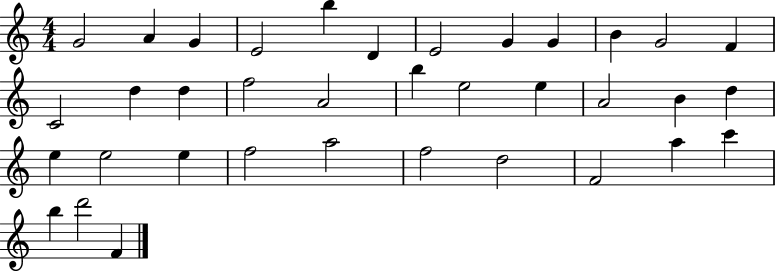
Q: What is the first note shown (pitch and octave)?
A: G4